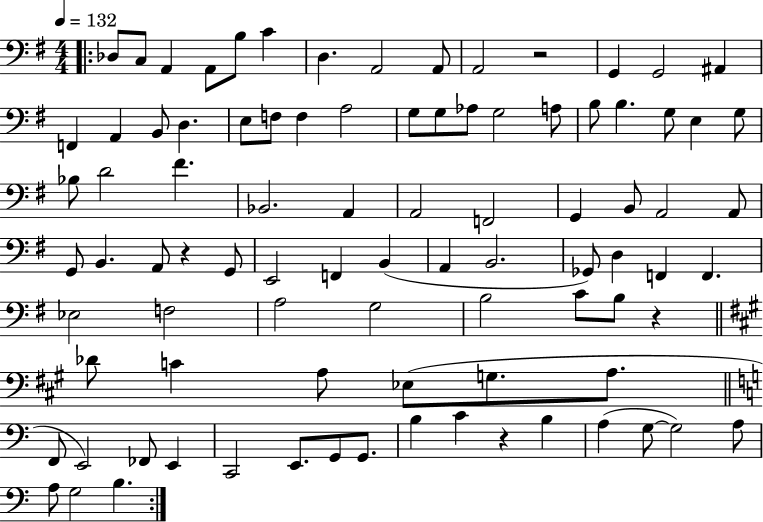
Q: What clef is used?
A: bass